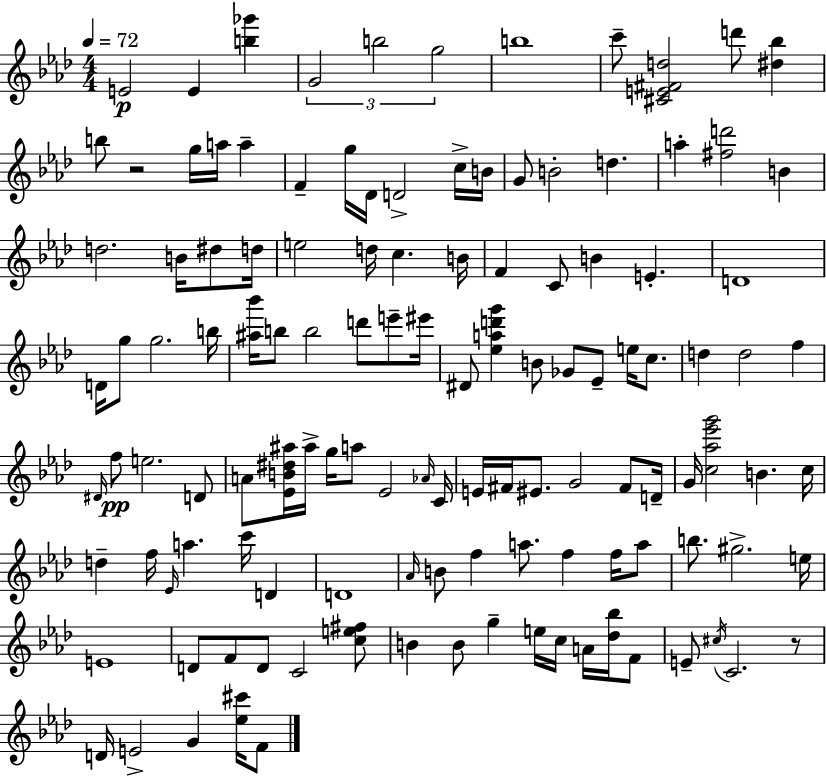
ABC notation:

X:1
T:
M:4/4
L:1/8
Q:1/4=72
K:Fm
!p!=E4 =E2 [=b_g']2 | (3G4 =b4 g4 | =b8 | !tenuto!c' [^C=E^F=d]4 =d' [^db]2 |
=b z4 g/2 =a/2 !tenuto!=a2 | !tenuto!F2 g/2 D/2 !accent!=D4 !accent!c/2 =B/2 | G .=B4 =d3 | .=a2 [^f=d']4 =B2 |
=d6 =B/2 ^d =d/2 | =e4 =d/2 c3 =B/2 | F2 C =B2 .=E3 | =D8 |
=D/2 g g6 =b/2 | [^ab']/2 =b =b4 =d' !tenuto!=e' ^e'/2 | ^D [e=a=d'g']2 =B _G !tenuto!E =e/2 c3/2 | =d2 =d4 f2 |
{^D/2} !pp!f =e6 =D | =A [E=B^d^a]/2 !accent!^a/2 g/2 =a E4 {_A/2} C/2 | =E/2 ^F/2 ^E3/2 G4 ^F !tenuto!=D/2 | G/2 [cae'g']4 =B3 c/2 |
!tenuto!=d2 f/2 {E/2} =a3 c'/2 =D2 | =D8 | {A/2} =B f2 =a3/2 f2 f/2 =a | =b3/2 !accent!^g6 =e/2 |
=E8 | =D F =D C4 [c=e^f] | =B2 =B !tenuto!g2 =e/2 c/2 =A/2 [d_b]/2 F | !tenuto!=E {/^c/2} =C6 z |
=D/2 !accent!=E4 G2 [_e^c']/2 F |]